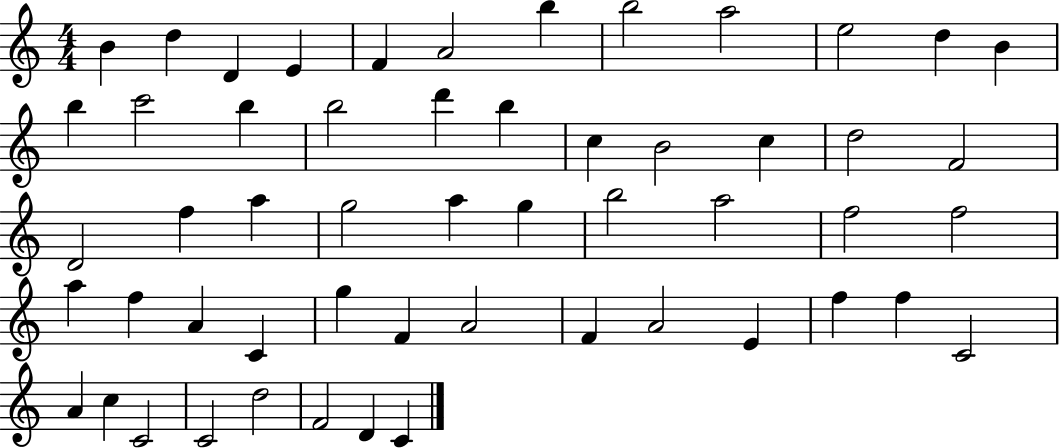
B4/q D5/q D4/q E4/q F4/q A4/h B5/q B5/h A5/h E5/h D5/q B4/q B5/q C6/h B5/q B5/h D6/q B5/q C5/q B4/h C5/q D5/h F4/h D4/h F5/q A5/q G5/h A5/q G5/q B5/h A5/h F5/h F5/h A5/q F5/q A4/q C4/q G5/q F4/q A4/h F4/q A4/h E4/q F5/q F5/q C4/h A4/q C5/q C4/h C4/h D5/h F4/h D4/q C4/q